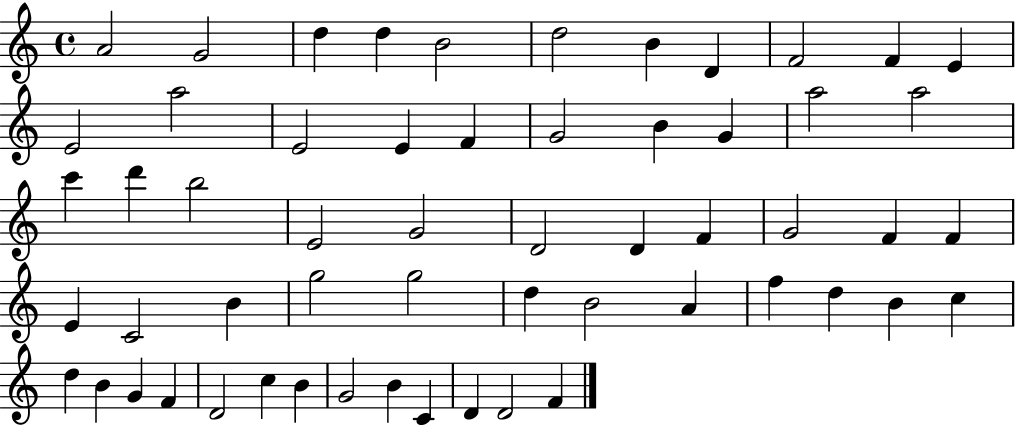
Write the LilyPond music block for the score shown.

{
  \clef treble
  \time 4/4
  \defaultTimeSignature
  \key c \major
  a'2 g'2 | d''4 d''4 b'2 | d''2 b'4 d'4 | f'2 f'4 e'4 | \break e'2 a''2 | e'2 e'4 f'4 | g'2 b'4 g'4 | a''2 a''2 | \break c'''4 d'''4 b''2 | e'2 g'2 | d'2 d'4 f'4 | g'2 f'4 f'4 | \break e'4 c'2 b'4 | g''2 g''2 | d''4 b'2 a'4 | f''4 d''4 b'4 c''4 | \break d''4 b'4 g'4 f'4 | d'2 c''4 b'4 | g'2 b'4 c'4 | d'4 d'2 f'4 | \break \bar "|."
}